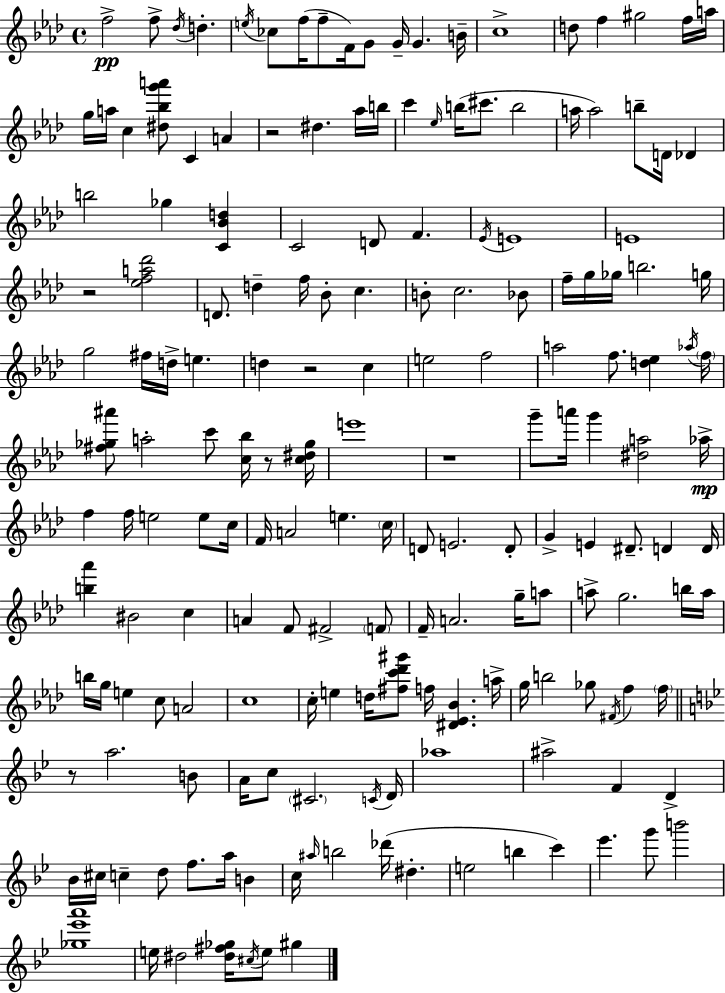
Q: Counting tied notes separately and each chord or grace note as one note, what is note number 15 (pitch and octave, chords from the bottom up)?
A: D5